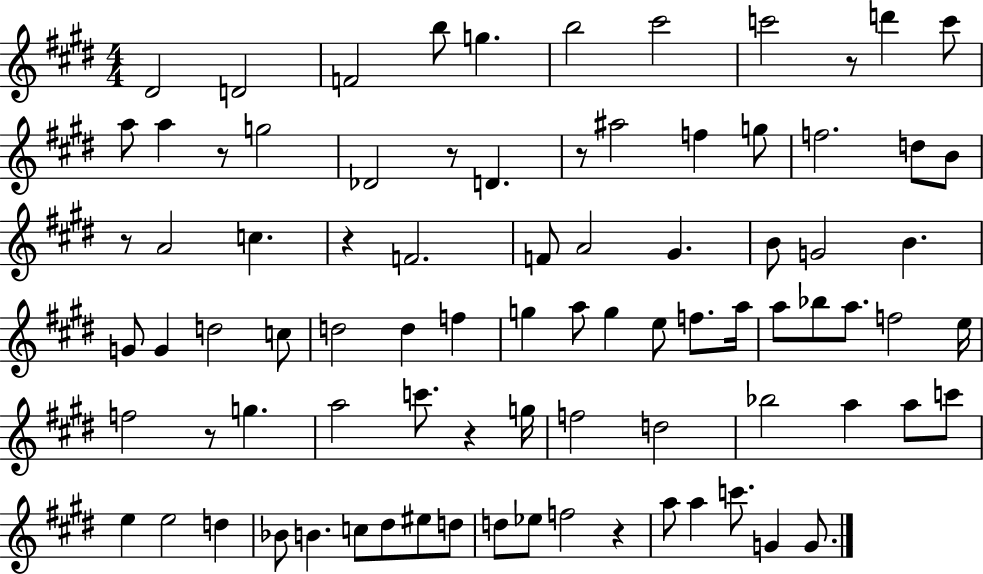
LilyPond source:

{
  \clef treble
  \numericTimeSignature
  \time 4/4
  \key e \major
  dis'2 d'2 | f'2 b''8 g''4. | b''2 cis'''2 | c'''2 r8 d'''4 c'''8 | \break a''8 a''4 r8 g''2 | des'2 r8 d'4. | r8 ais''2 f''4 g''8 | f''2. d''8 b'8 | \break r8 a'2 c''4. | r4 f'2. | f'8 a'2 gis'4. | b'8 g'2 b'4. | \break g'8 g'4 d''2 c''8 | d''2 d''4 f''4 | g''4 a''8 g''4 e''8 f''8. a''16 | a''8 bes''8 a''8. f''2 e''16 | \break f''2 r8 g''4. | a''2 c'''8. r4 g''16 | f''2 d''2 | bes''2 a''4 a''8 c'''8 | \break e''4 e''2 d''4 | bes'8 b'4. c''8 dis''8 eis''8 d''8 | d''8 ees''8 f''2 r4 | a''8 a''4 c'''8. g'4 g'8. | \break \bar "|."
}